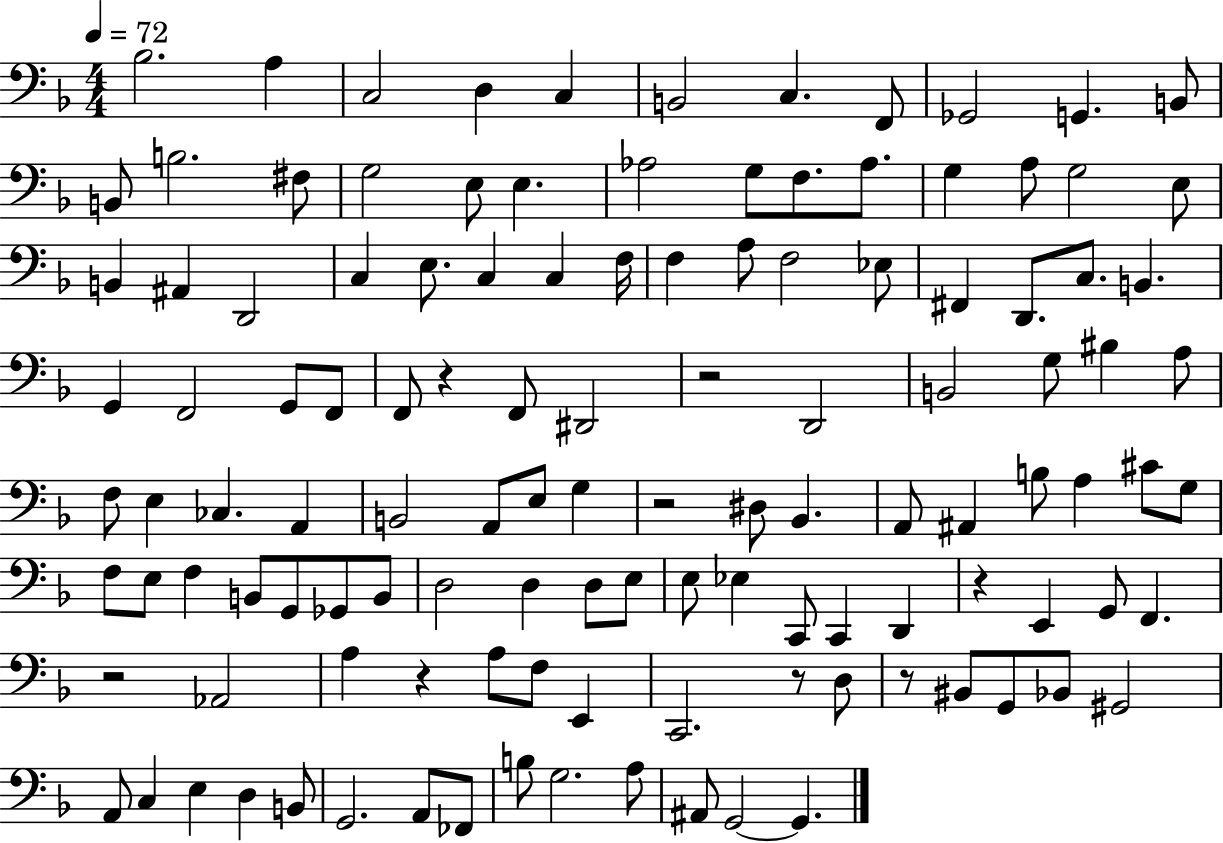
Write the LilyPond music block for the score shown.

{
  \clef bass
  \numericTimeSignature
  \time 4/4
  \key f \major
  \tempo 4 = 72
  bes2. a4 | c2 d4 c4 | b,2 c4. f,8 | ges,2 g,4. b,8 | \break b,8 b2. fis8 | g2 e8 e4. | aes2 g8 f8. aes8. | g4 a8 g2 e8 | \break b,4 ais,4 d,2 | c4 e8. c4 c4 f16 | f4 a8 f2 ees8 | fis,4 d,8. c8. b,4. | \break g,4 f,2 g,8 f,8 | f,8 r4 f,8 dis,2 | r2 d,2 | b,2 g8 bis4 a8 | \break f8 e4 ces4. a,4 | b,2 a,8 e8 g4 | r2 dis8 bes,4. | a,8 ais,4 b8 a4 cis'8 g8 | \break f8 e8 f4 b,8 g,8 ges,8 b,8 | d2 d4 d8 e8 | e8 ees4 c,8 c,4 d,4 | r4 e,4 g,8 f,4. | \break r2 aes,2 | a4 r4 a8 f8 e,4 | c,2. r8 d8 | r8 bis,8 g,8 bes,8 gis,2 | \break a,8 c4 e4 d4 b,8 | g,2. a,8 fes,8 | b8 g2. a8 | ais,8 g,2~ g,4. | \break \bar "|."
}